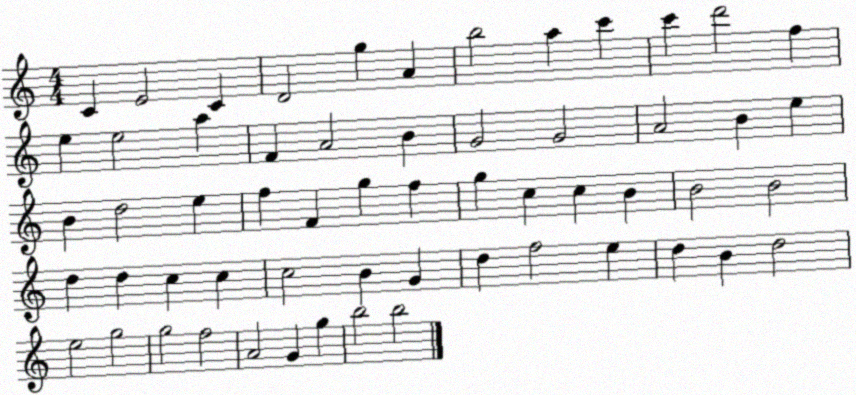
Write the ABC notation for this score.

X:1
T:
M:4/4
L:1/8
K:C
C2 E4 C2 | D4 g2 A2 | b4 a2 c'2 | c'2 d'4 f2 |
e2 e4 a2 | F2 A4 B2 | G4 G4 | A4 B2 e2 |
B2 d4 e2 | f2 F2 g2 f2 | g2 c2 c2 B2 | B4 B4 |
d2 d2 c2 c2 | c4 B2 G2 | d2 f4 e2 | d2 B2 d4 |
e4 g4 | g4 f4 | A4 G2 g2 | b4 b4 |]